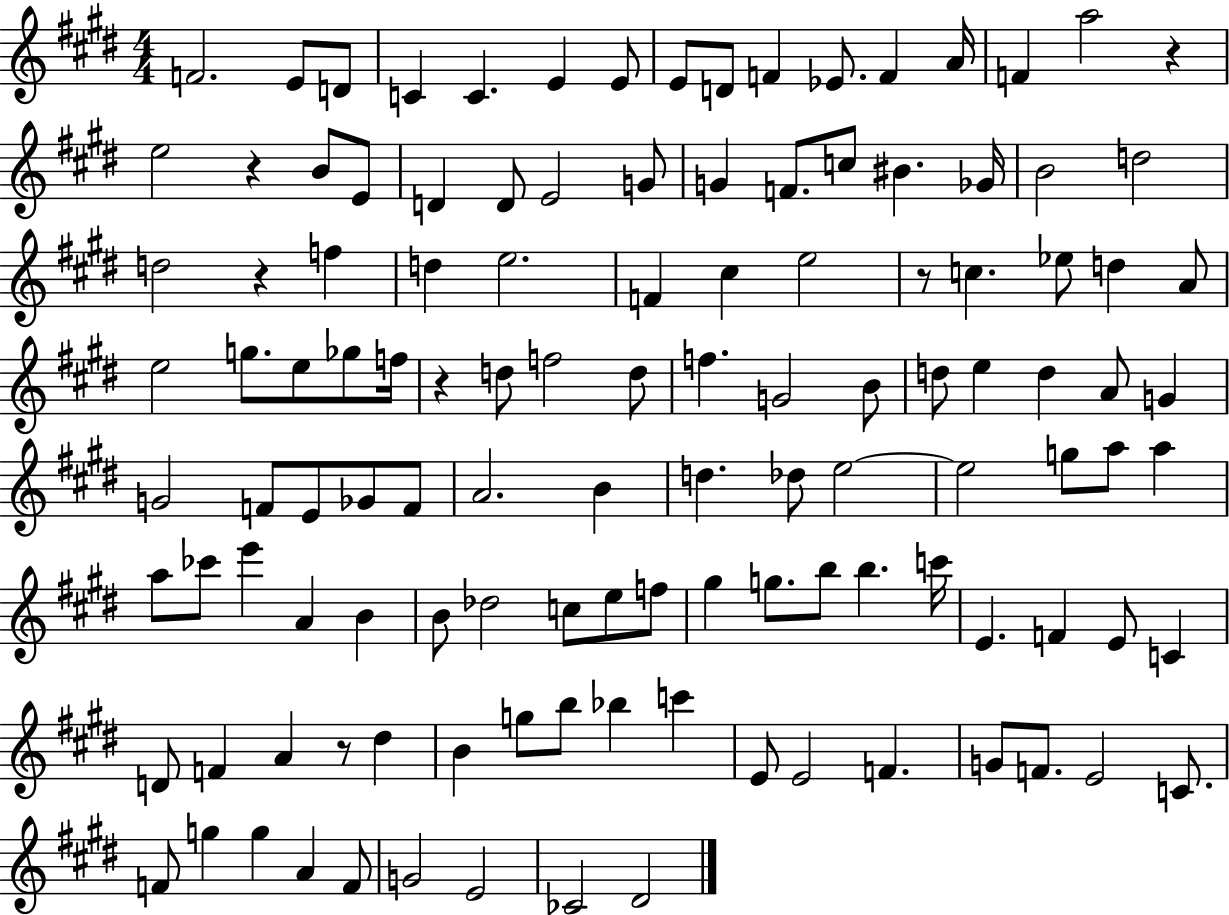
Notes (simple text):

F4/h. E4/e D4/e C4/q C4/q. E4/q E4/e E4/e D4/e F4/q Eb4/e. F4/q A4/s F4/q A5/h R/q E5/h R/q B4/e E4/e D4/q D4/e E4/h G4/e G4/q F4/e. C5/e B#4/q. Gb4/s B4/h D5/h D5/h R/q F5/q D5/q E5/h. F4/q C#5/q E5/h R/e C5/q. Eb5/e D5/q A4/e E5/h G5/e. E5/e Gb5/e F5/s R/q D5/e F5/h D5/e F5/q. G4/h B4/e D5/e E5/q D5/q A4/e G4/q G4/h F4/e E4/e Gb4/e F4/e A4/h. B4/q D5/q. Db5/e E5/h E5/h G5/e A5/e A5/q A5/e Cb6/e E6/q A4/q B4/q B4/e Db5/h C5/e E5/e F5/e G#5/q G5/e. B5/e B5/q. C6/s E4/q. F4/q E4/e C4/q D4/e F4/q A4/q R/e D#5/q B4/q G5/e B5/e Bb5/q C6/q E4/e E4/h F4/q. G4/e F4/e. E4/h C4/e. F4/e G5/q G5/q A4/q F4/e G4/h E4/h Cb4/h D#4/h